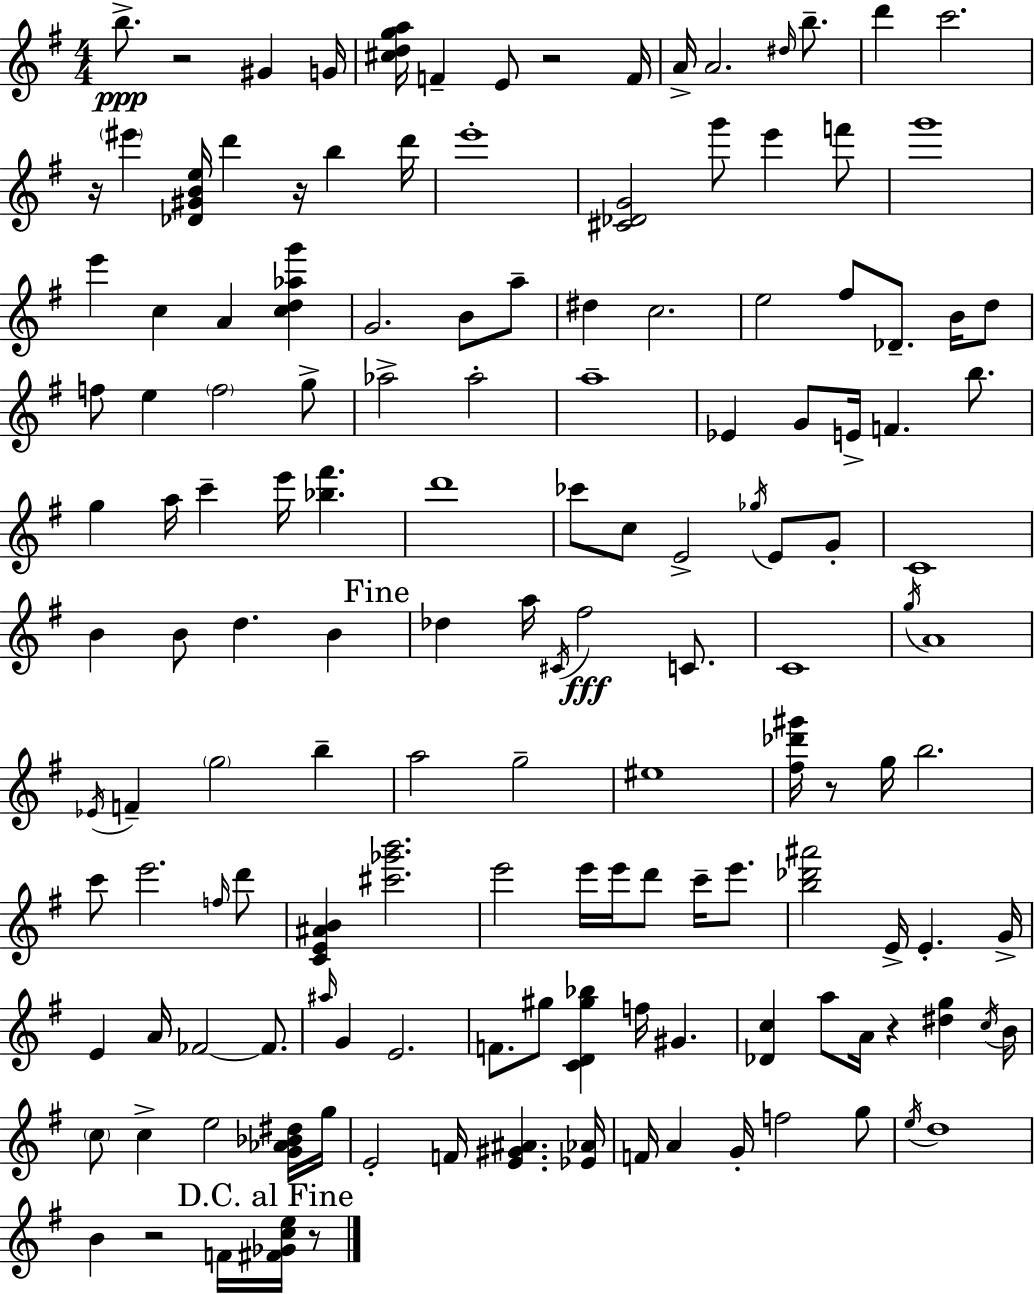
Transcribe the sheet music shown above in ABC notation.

X:1
T:
M:4/4
L:1/8
K:Em
!ppp!!accent!b3/2 z4 ^G2 =G/2 | [^cdga]/2 !tenuto!=F2 E z4 =F/2 | !accent!A/2 A6 {^d/2} !tenuto!b3/2 | d'2 c'6 |
z/2 ^e'2 [_D^GB=e]/2 =d'2 z/2 b2 =d'/2 | .e'8 | [^C_DG]4 g' e'2 =f' | g'8 |
e'2 c2 A2 [cd_ag']2 | G6 B !tenuto!a | ^d2 c6 | e4 f !tenuto!_D3/2 B/2 =d |
=f e2 =f4 !accent!g | !accent!_a4 ._a4 | !tenuto!a8 | _E2 G !accent!=E/2 =F3 b3/2 |
g2 a/2 !tenuto!c'2 e'/2 [_bf']3 | d'8 | _c' =c !accent!E4 {/_g/2} E .=G | C8 |
B2 B d3 B2 "^Fine"| _d2 a/2 {/^C/2} !fff!f4 =C3/2 | C8 | {/g/2} A8 |
{/_E/2} !tenuto!=F2 g4 !tenuto!b2 | a4 !tenuto!g4 | ^e8 | [f_d'^g']/2 z =g/2 b6 |
c' e'6 {=f/2} d' | [CE^AB]2 [^c'_g'b']6 | e'4 e'/2 e'/2 d' !tenuto!c'/2 e'3/2 | [b_d'^a']4 !accent!E/2 .E3 !accent!G/2 |
E2 A/2 _F4- _F3/2 | {^a/2} G2 E6 | =F3/2 ^g [CD^g_b]2 =f/2 ^G3 | [_Dc]2 a A/2 z2 [^dg]2 {/c/2} B/2 |
c !accent!c2 e4 [G_A_B^d]/2 g/2 | .E4 =F/2 [E^G^A]3 [_E_A]/2 | =F/2 A2 .G/2 =f4 g | {/e/2} d8 |
B2 z4 =F/2 [^F_Gce]/2 z "^D.C. al Fine"|]